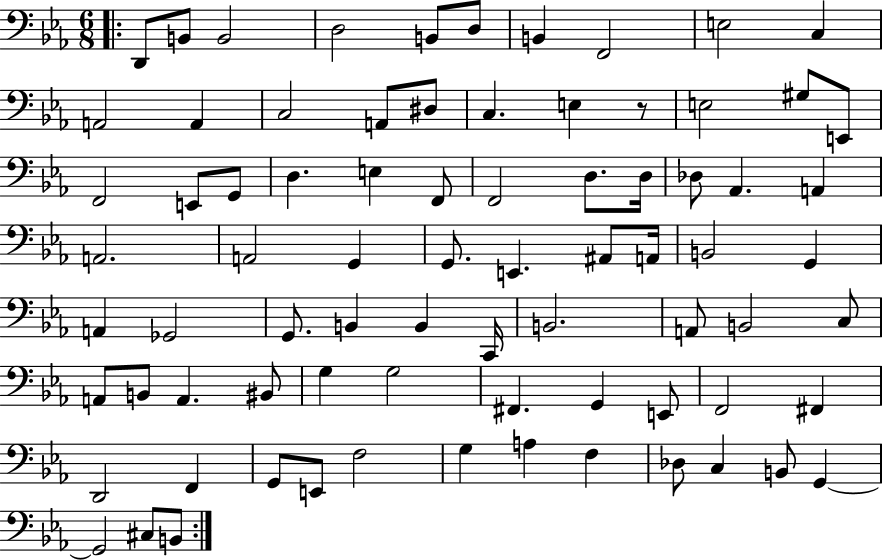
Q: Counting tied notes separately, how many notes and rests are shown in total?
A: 78